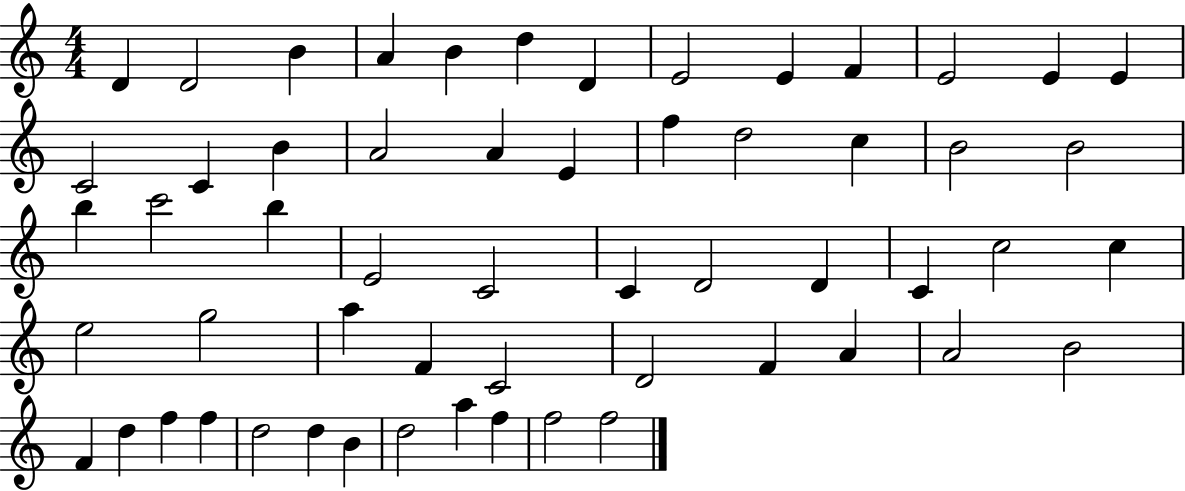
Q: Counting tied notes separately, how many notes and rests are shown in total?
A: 57